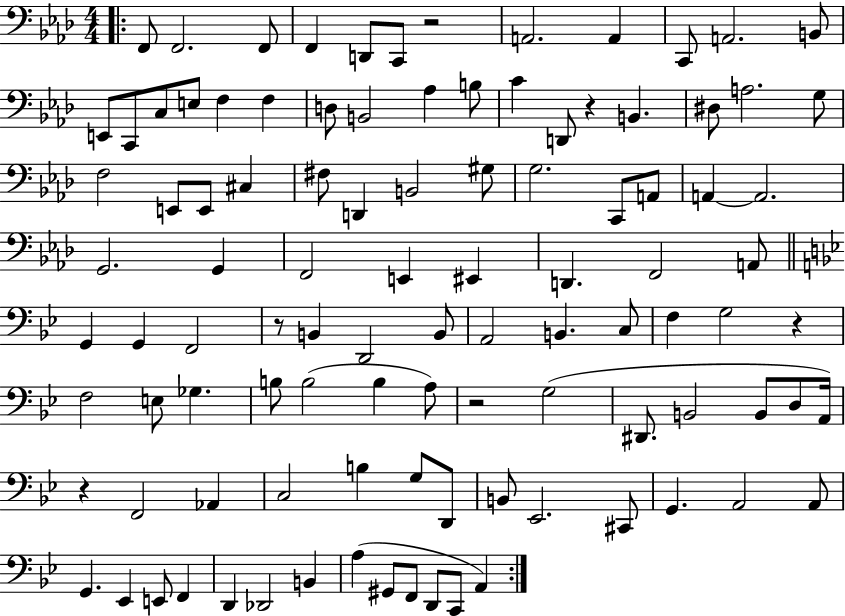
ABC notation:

X:1
T:
M:4/4
L:1/8
K:Ab clef=bass
|: F,, F,,6 F,, | F,,2 =D,, C,, z4 | =A,,6 =A,,2 | C,, =A,,6 =B,, |
=E,, C,, C, =E, F,2 F,2 | =D, =B,,4 A,2 =B, | C2 =D,, z2 =B,,3 | ^D, =A,6 G, |
F,4 =E,, =E,, ^C,2 | ^F, =D,,2 =B,,4 ^G, | G,6 C,, =A,, | =A,,2- =A,,6 |
G,,6 G,,2 | F,,4 =E,,2 ^E,,2 | =D,,3 F,,4 =A,, ||
K:Gm clef=bass
G,,2 G,,2 F,,4 | z =B,,2 D,,4 =B,, | A,,4 =B,,3 C, | F,2 G,4 z2 |
F,4 =E, _G,3 | =B, (=B,4 =B,2 A,) | z4 (G,4 | ^D,,3/2 =B,,4 =B,, =D, A,,/2) |
z2 F,,4 _A,,2 | C,4 =B,2 G, D,, | =B,, E,,6 ^C,, | G,,3 A,,4 A,, |
G,,3 E,,2 =E,, F,,2 | D,,2 _D,,4 =B,,2 | (A,2 ^G,, F,, D,, C,, A,,2) :|